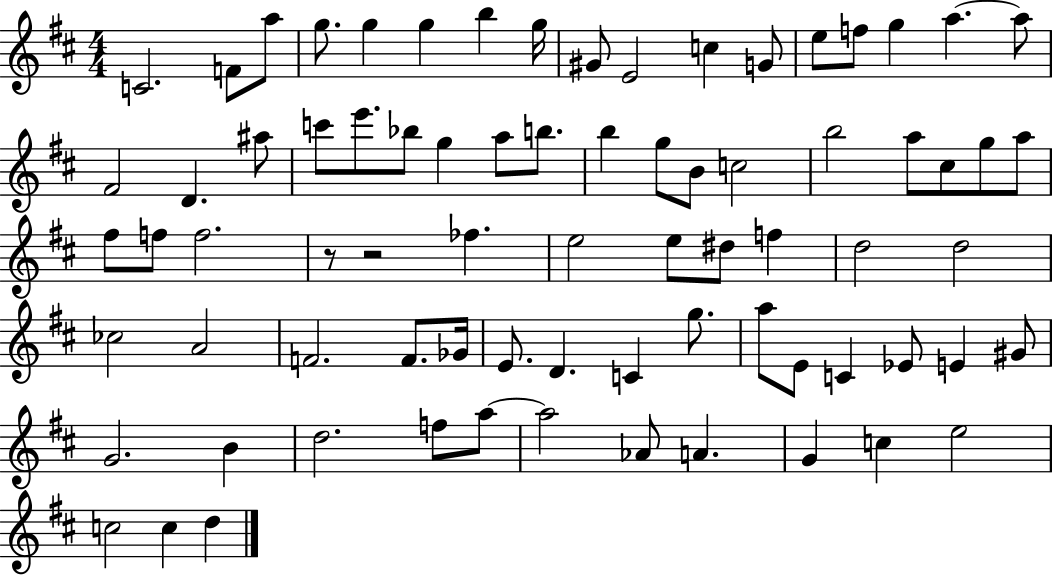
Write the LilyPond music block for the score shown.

{
  \clef treble
  \numericTimeSignature
  \time 4/4
  \key d \major
  c'2. f'8 a''8 | g''8. g''4 g''4 b''4 g''16 | gis'8 e'2 c''4 g'8 | e''8 f''8 g''4 a''4.~ a''8 | \break fis'2 d'4. ais''8 | c'''8 e'''8. bes''8 g''4 a''8 b''8. | b''4 g''8 b'8 c''2 | b''2 a''8 cis''8 g''8 a''8 | \break fis''8 f''8 f''2. | r8 r2 fes''4. | e''2 e''8 dis''8 f''4 | d''2 d''2 | \break ces''2 a'2 | f'2. f'8. ges'16 | e'8. d'4. c'4 g''8. | a''8 e'8 c'4 ees'8 e'4 gis'8 | \break g'2. b'4 | d''2. f''8 a''8~ | a''2 aes'8 a'4. | g'4 c''4 e''2 | \break c''2 c''4 d''4 | \bar "|."
}